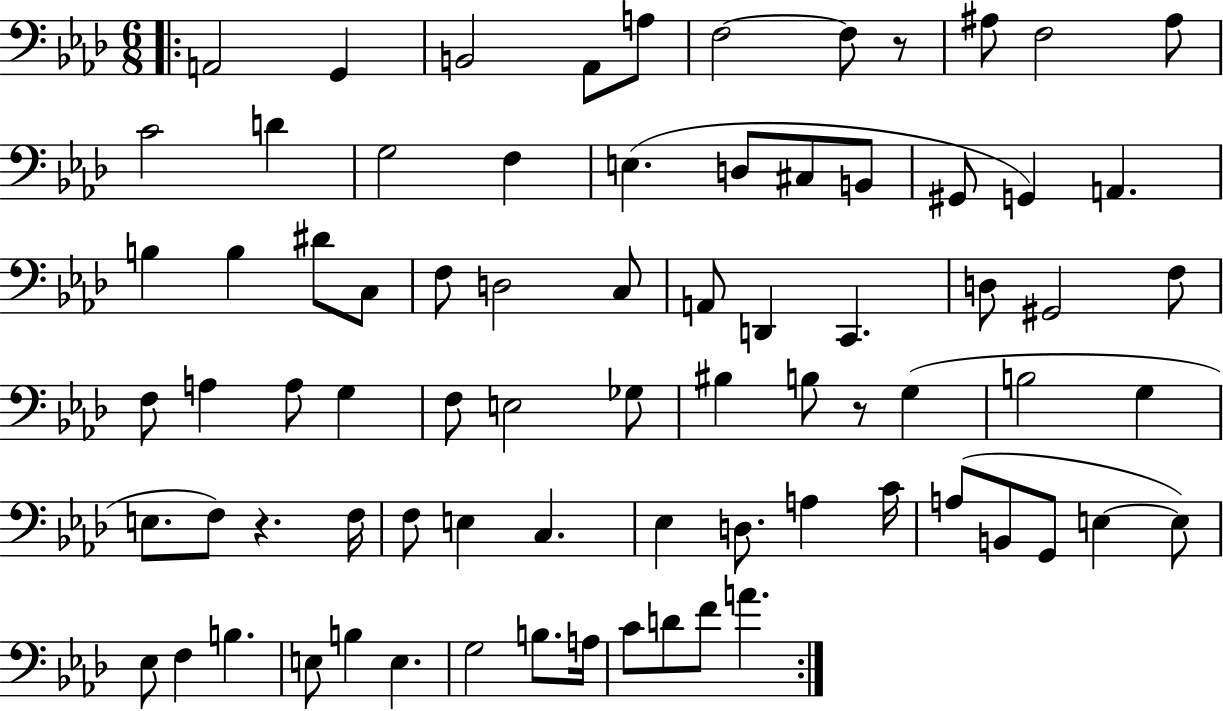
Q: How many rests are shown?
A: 3